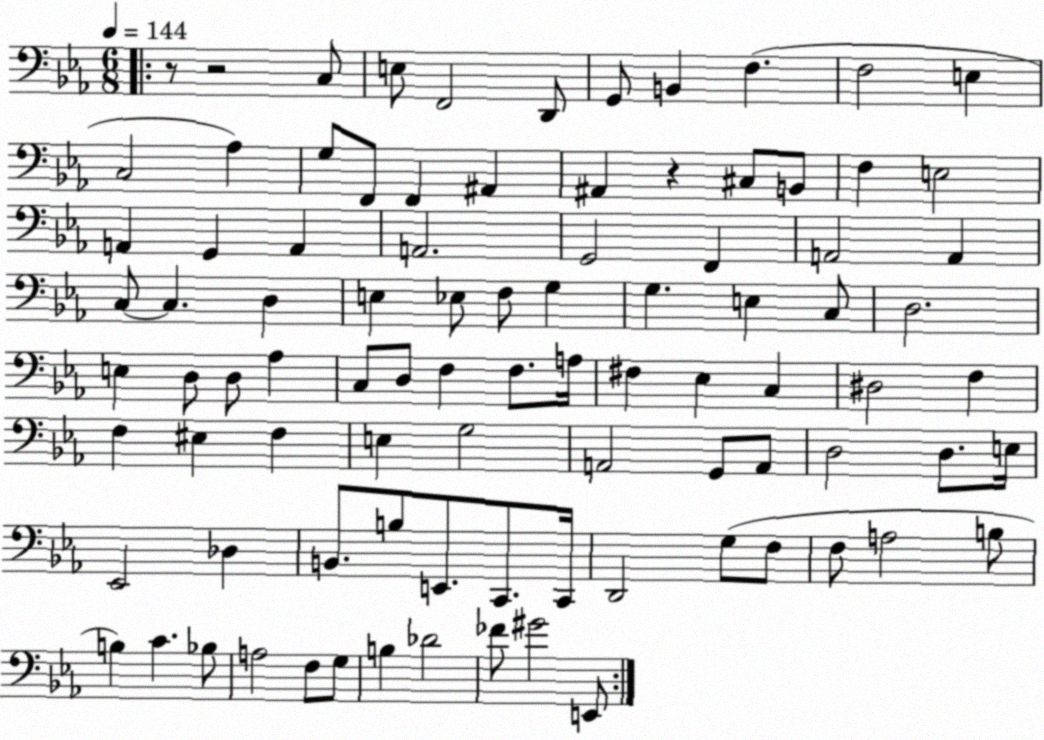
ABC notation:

X:1
T:
M:6/8
L:1/8
Q:1/4=144
K:Eb clef=bass
|: z z4 C, | =E, F,,4 D,, | G,, =B,,2 (F,3 | F,4 =E,2 |
C,4 A,2) | G, F,, F,,2 ^A,,2 | ^A,,2 z2 ^C, =B,, | F,2 =E,4 |
=A,,2 G,,2 =A,,2 | =A,,6 | G,,4 F,,2 | =A,,4 =A,,2 |
C,- C,3 D,2 | =E,2 _E, F, G,2 | G,3 =E,2 C, | D,6 |
=E,2 D, D, A,2 | C, D, F,2 F,3/2 =A,/2 | ^F,2 E,2 C,2 | ^D,4 F,2 |
F,2 ^E,2 F,2 | =E,2 G,4 | =A,,4 G,, =A,, | D,4 D,3/2 =E,/2 |
E,,4 _D,2 | =B,,3/2 =B, =E,,3/2 C,,3/2 C,,/2 | D,,4 (G, F, | F, =A,4 =B, |
=B,2) C3 _B, | =A,4 F, G, | =B,2 _D4 | _F ^G4 =E,, :|